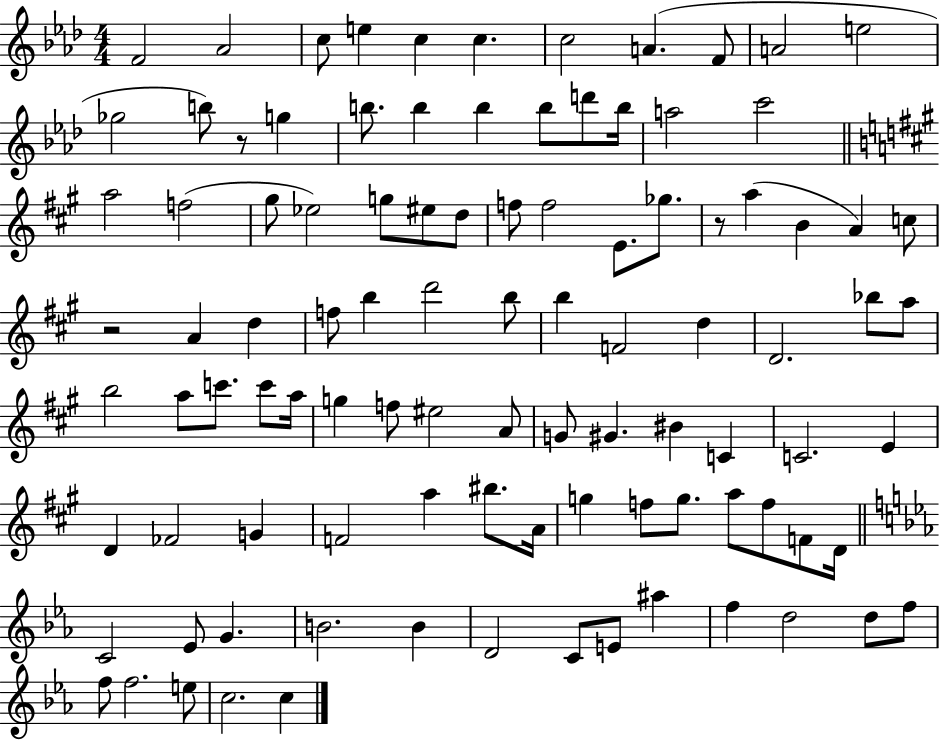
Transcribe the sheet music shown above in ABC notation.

X:1
T:
M:4/4
L:1/8
K:Ab
F4 A4 | c =e2 c2 c3 | c4 (=A3 F | =A4 =e4 |
_g4 =b) z =g2 | =b3/2 =b2 =b2 =b =d' =b/2 | =a4 c'4 ||
K:A
a4 (=f4 | g _e4) =g ^e d | =f =f4 E3/2 _g3/2 | z (a2 B2 A2) =c |
z4 A2 d2 | =f b2 d'4 b | b2 =F4 d2 | D6 _b a |
b4 a =c'3/2 =c' a/2 | =g2 =f ^e4 A | =G ^G3 ^B2 =C2 | =C6 E2 |
D2 _F4 =G2 | =F4 a2 ^b3/2 A/2 | =g2 =f =g3/2 a =f =F D/2 ||
K:Eb
C4 E G3 | =B6 =B2 | D4 C =E ^a2 | f2 d4 d f |
f f6 =e | c6 c2 |]